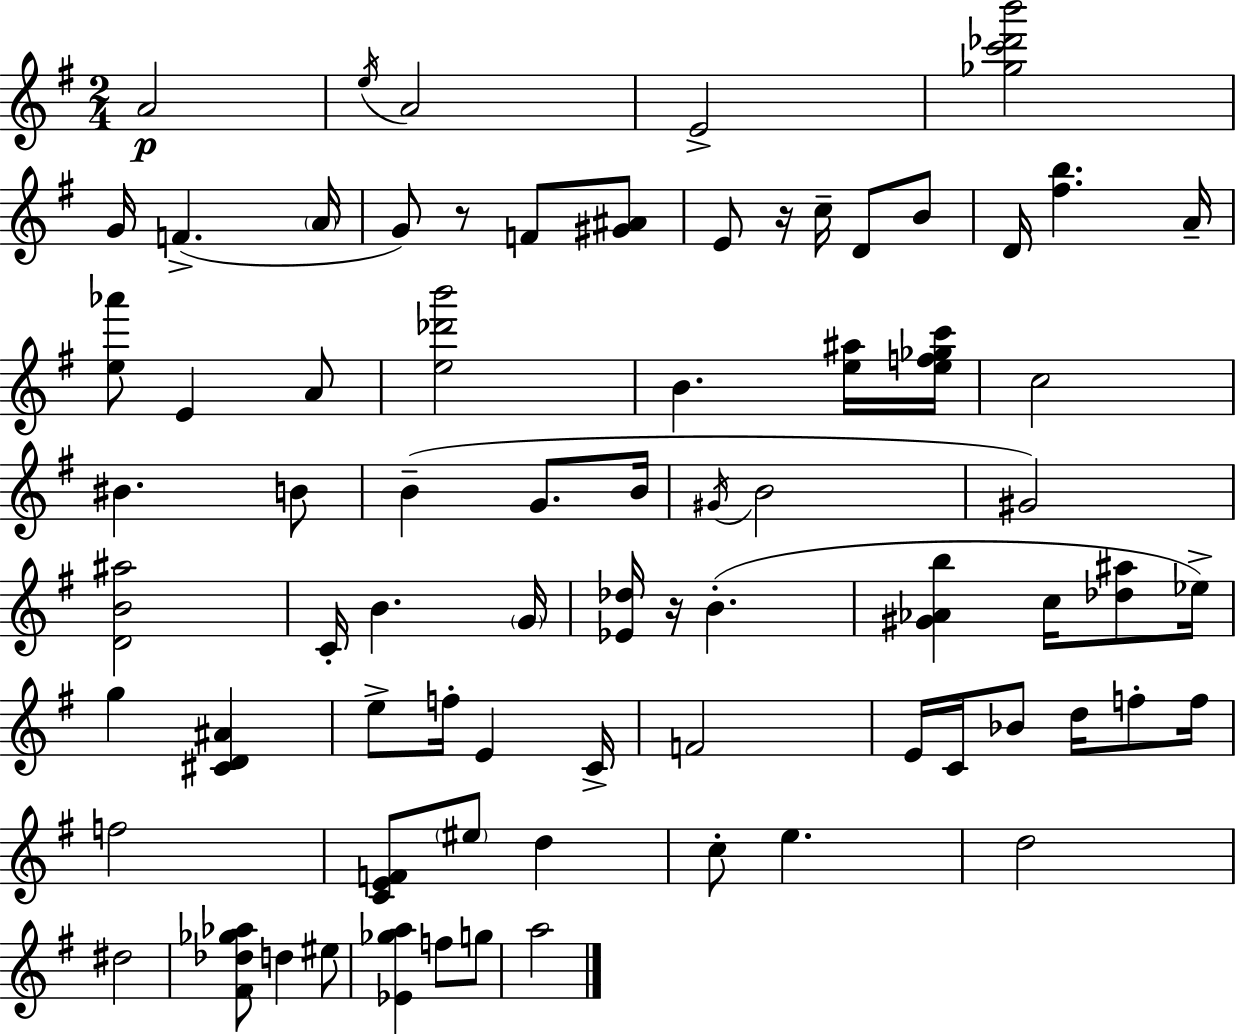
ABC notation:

X:1
T:
M:2/4
L:1/8
K:Em
!p!A4 | {/e/2} A4 | !accent!E4 | [_gc'_d'b']4 |
G/2 (!accent!=F3 A/2 | G) z =F [^G^A] | E z/2 !tenuto!c/2 D B | D/2 [fb]3 !tenuto!A/2 |
[e_a'] E2 =A | [e_d'b']4 | B3 [e^a]/2 [e=f_gc']/2 | c4 |
^B3 =B | (!tenuto!B2 G3/2 B/2 | {/^G/2} B4 | ^G4) |
[DB^a]4 | .C/2 B3 G/2 | [_E_d]/2 z/2 (.B3 | [^G_Ab]2 c/2 [_d^a] !accent!_e/2) |
g2 [^CD^A]2 | !accent!e .=f/2 E2 !accent!C/2 | =F4 | E/2 C/2 _B d/2 .=f =f/2 |
=f4 | [CE=F] ^e d2 | .c e3 | d4 |
^d4 | [F_d_g_a] =d2 ^e | [_E_ga]2 =f =g | a4 |]